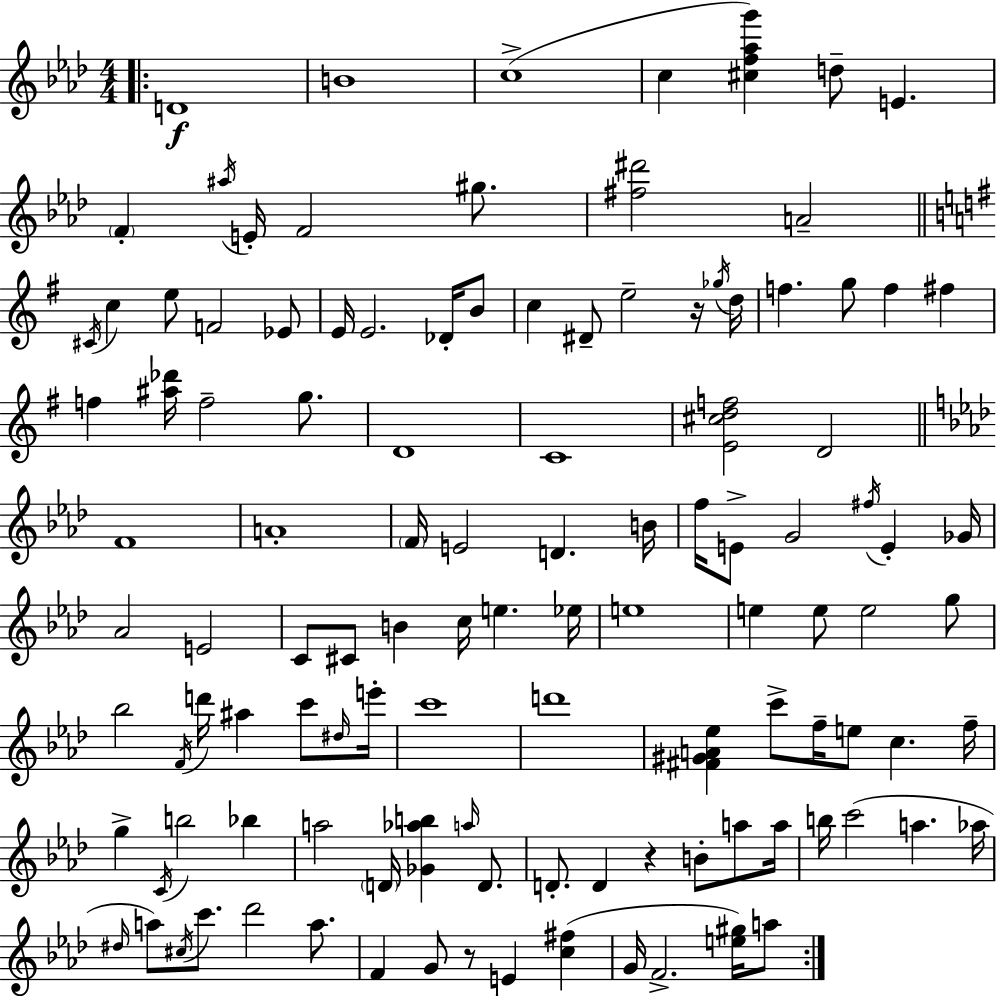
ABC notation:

X:1
T:
M:4/4
L:1/8
K:Ab
|: !f!=D8 | =B8 | (!accent!c8 | c2 [^cfag']2) !tenuto!=d =E3 |
.F2 {/^a/2} .=E/2 F4 ^g3/2 | [^f^d']4 !tenuto!=A4 ||
K:G
{/^C/2} =c2 e =F4 _E | E/2 E6 ._D/2 B | c2 !tenuto!^D !tenuto!e4 z/2 {/_g/2} =d/2 | =f3 g =f2 ^f2 |
=f2 [^a_d']/2 !tenuto!=f4 g3/2 | D8 | C8 | [E^cd=f]4 D4 ||
K:Ab
F8 | .=A8 | F/2 =E4 =D3 =B/2 | f/2 !accent!=E G4 {/^f/2} .=E2 _G/2 |
A4 =E4 | C ^C =B2 =c/2 =e3 _e/2 | =e8 | =e2 =e =e4 g |
b4 {/F/2} =d'/2 ^a2 c' {^d/2} .=e'/2 | c'8 | =d'8 | [^F^G=Ae]2 !accent!c' !tenuto!=f/2 =e c3 !tenuto!=f/2 |
!accent!g2 {/C/2} =b4 _b2 | =a4 =D/2 [_G_a=b]2 {=a/2} =D3/2 | .=D3/2 =D2 z2 .=B =a =a/2 | =b/2 (c'4 =a3 _a/2 |
{^d/2} =a) {/^c/2} =c'3/2 _d'4 =a3/2 | F2 G z =E2 ([c^f]2 | G/2 !accent!F6 [=e^g]/2) =a :|